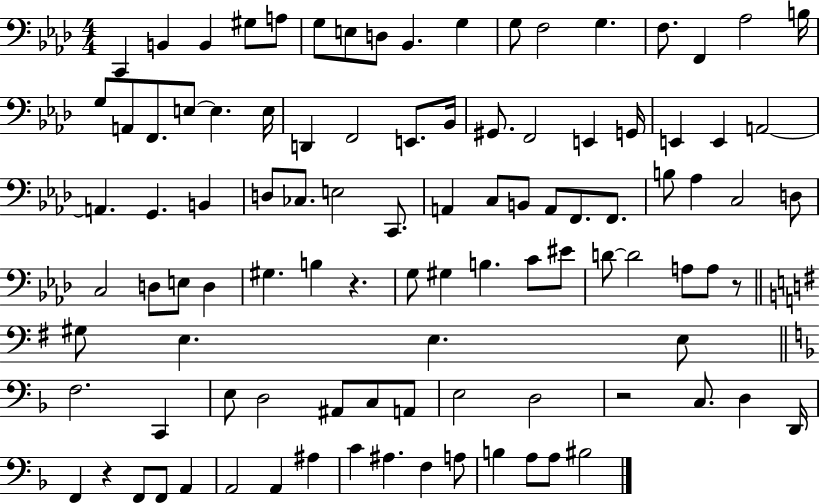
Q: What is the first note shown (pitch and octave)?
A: C2